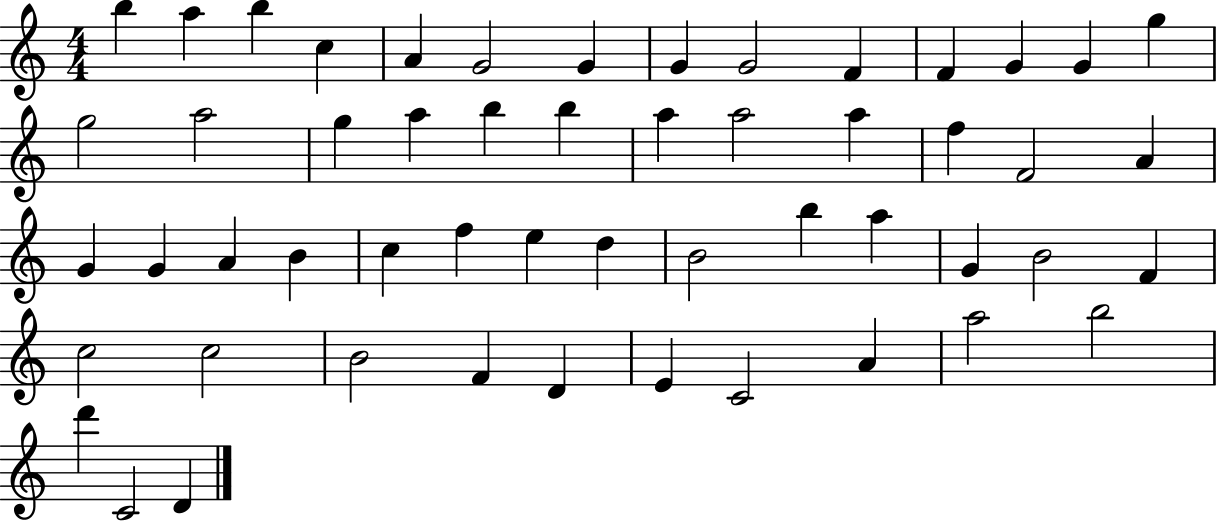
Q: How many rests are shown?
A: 0